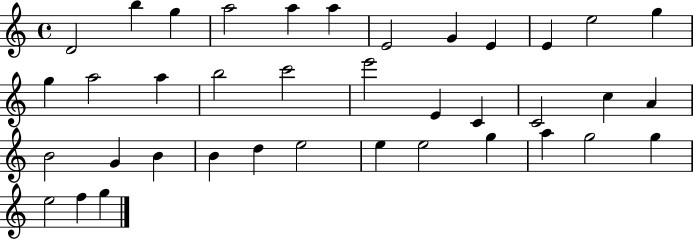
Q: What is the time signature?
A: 4/4